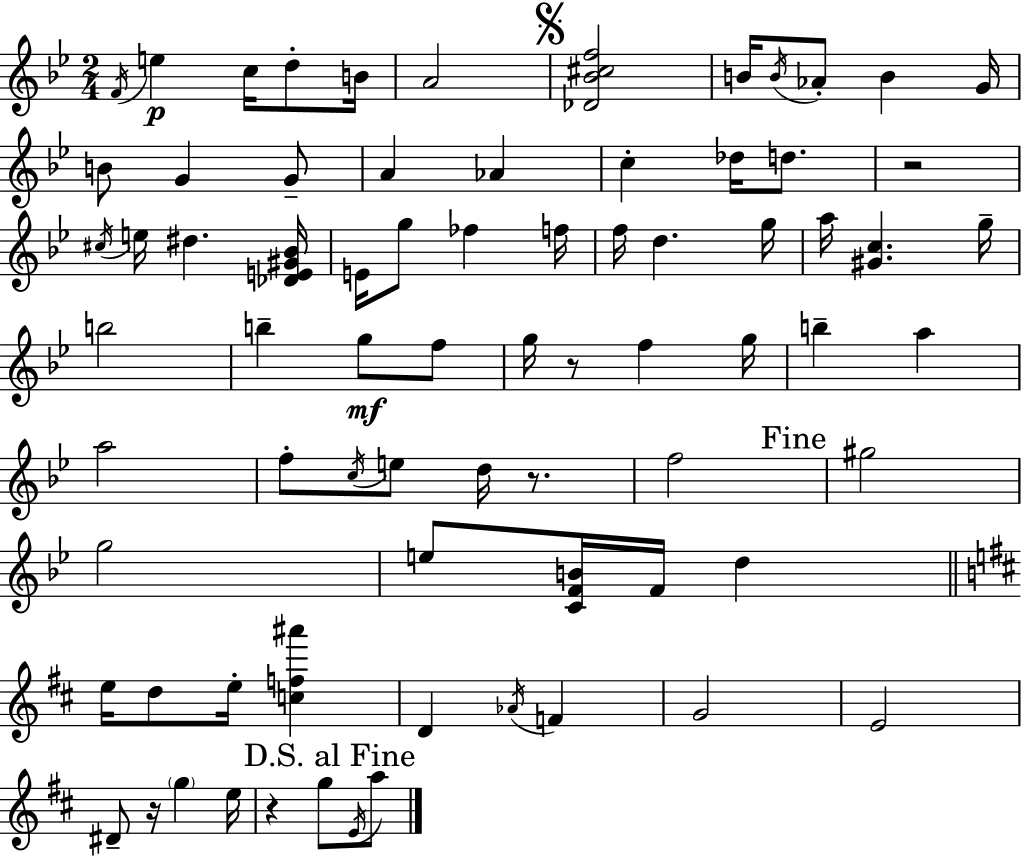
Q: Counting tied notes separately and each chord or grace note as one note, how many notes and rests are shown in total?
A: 75